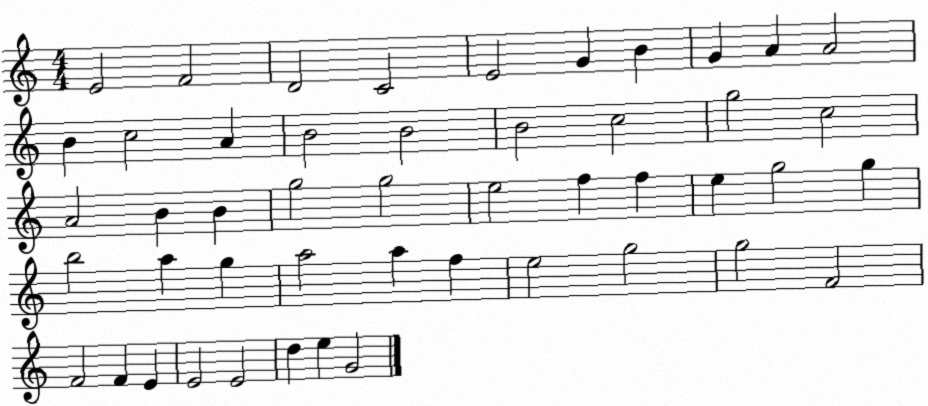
X:1
T:
M:4/4
L:1/8
K:C
E4 F4 | D4 C4 | E4 G2 B2 | G2 A2 A4 |
B2 c4 A2 | B4 B4 | B4 c4 | g4 c4 |
A4 B2 B2 | g4 g4 | e4 f2 f2 | e2 g4 g2 |
b4 a2 g2 | a4 a2 f2 | e4 g4 | g4 F4 |
F4 F2 E2 | E4 E4 | d2 e2 G4 |]